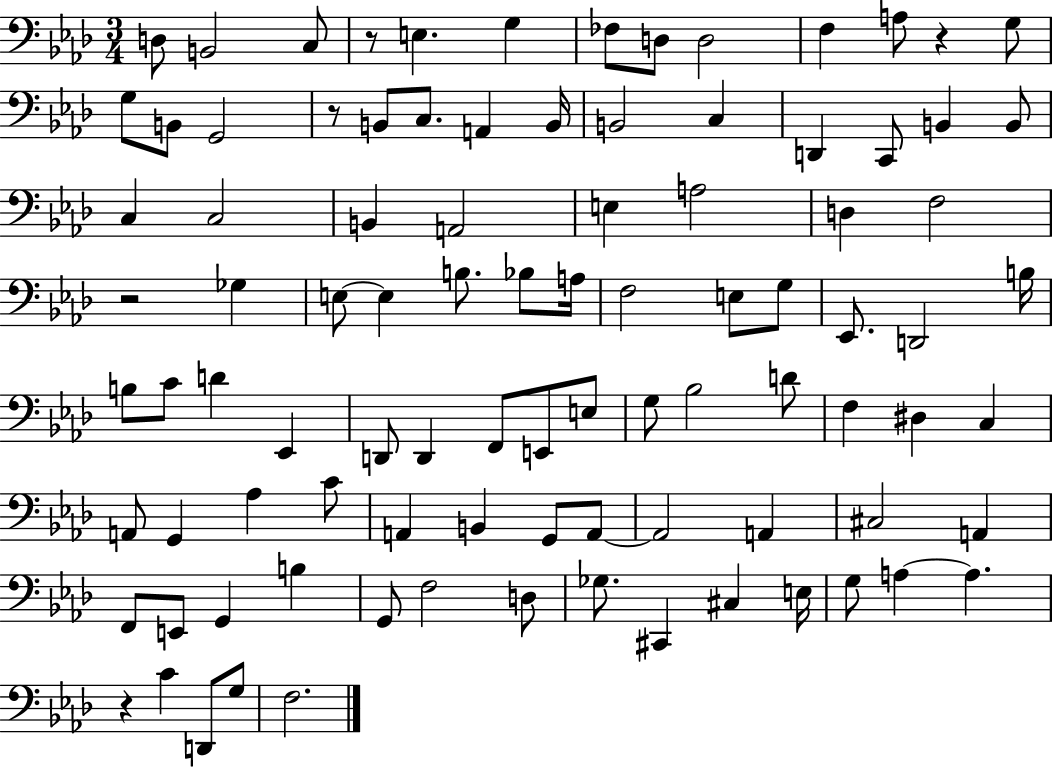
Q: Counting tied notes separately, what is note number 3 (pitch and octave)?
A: C3